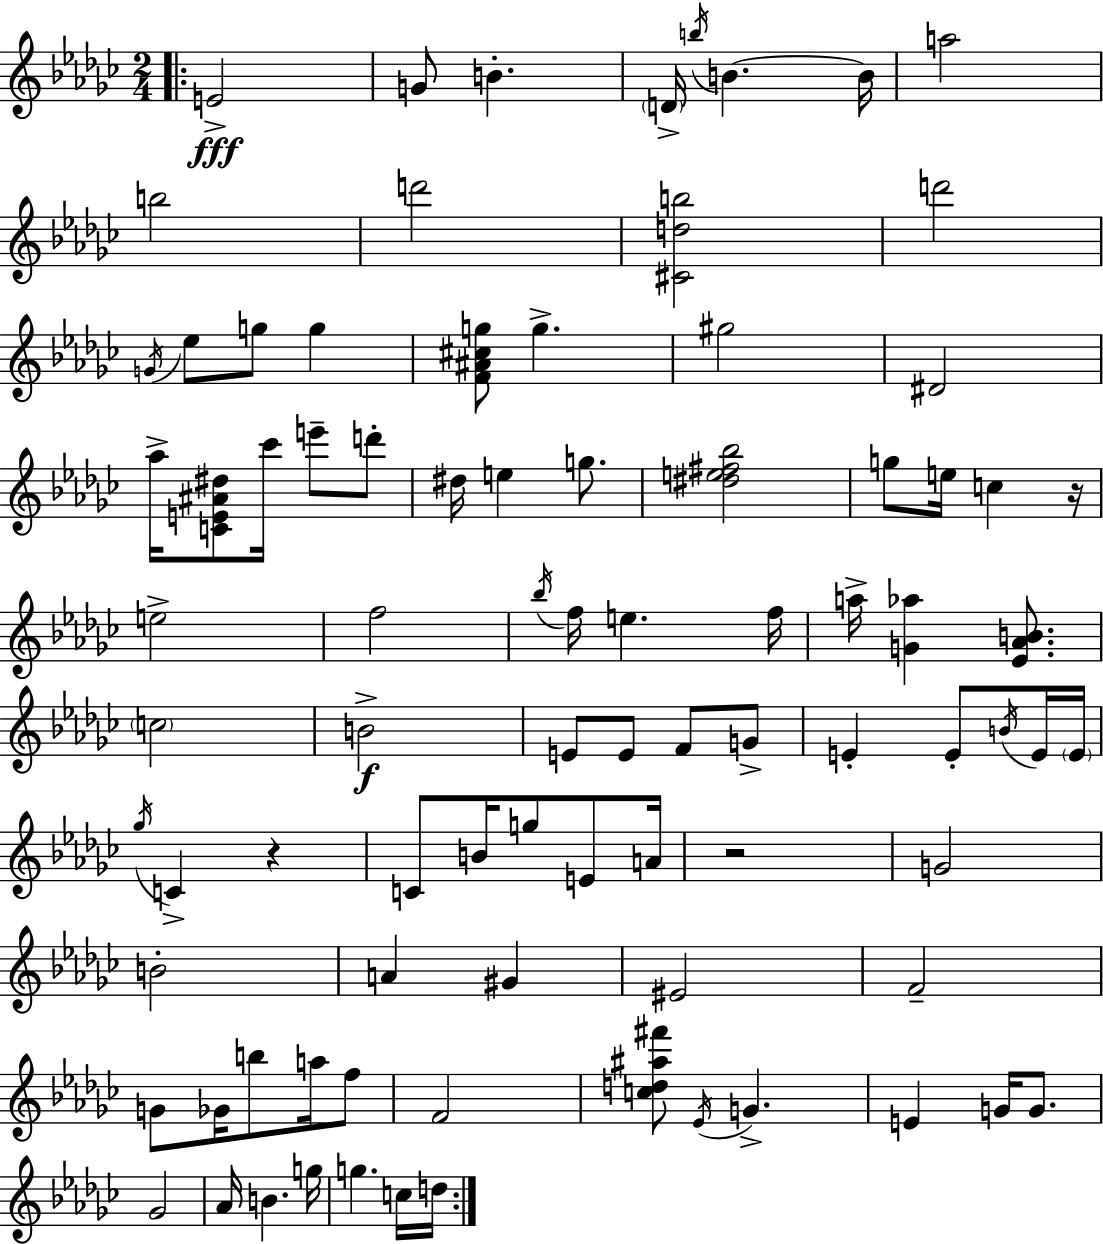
E4/h G4/e B4/q. D4/s {B5/s} B4/q. B4/s A5/h B5/h D6/h [C#4,D5,B5]/h D6/h {G4/s} Eb5/e G5/e G5/q [F4,A#4,C#5,G5]/e G5/q. G#5/h D#4/h Ab5/s [C4,E4,A#4,D#5]/e Cb6/s E6/e D6/e D#5/s E5/q G5/e. [D#5,E5,F#5,Bb5]/h G5/e E5/s C5/q R/s E5/h F5/h {Bb5/s} F5/s E5/q. F5/s A5/s [G4,Ab5]/q [Eb4,Ab4,B4]/e. C5/h B4/h E4/e E4/e F4/e G4/e E4/q E4/e {B4/s} E4/s E4/s {Gb5/s} C4/q R/q C4/e B4/s G5/e E4/e A4/s R/h G4/h B4/h A4/q G#4/q E#4/h F4/h G4/e Gb4/s B5/e A5/s F5/e F4/h [C5,D5,A#5,F#6]/e {Eb4/s} G4/q. E4/q G4/s G4/e. Gb4/h Ab4/s B4/q. G5/s G5/q. C5/s D5/s